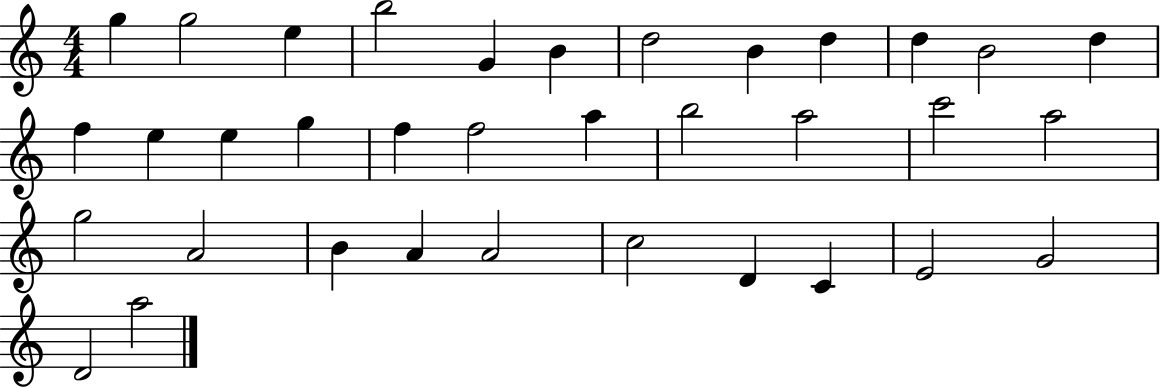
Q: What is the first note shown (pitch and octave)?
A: G5